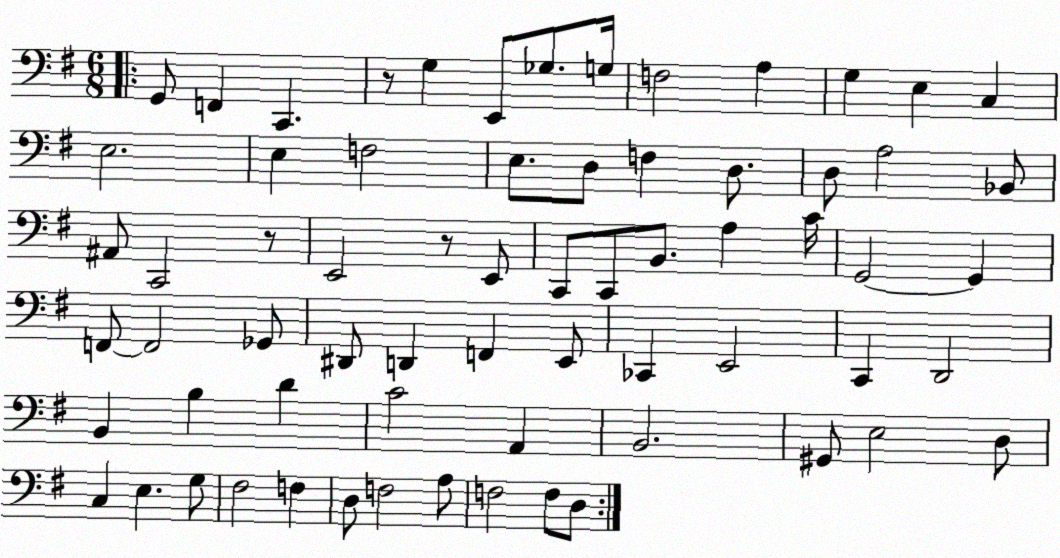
X:1
T:
M:6/8
L:1/8
K:G clef=bass
|: G,, =F,,2 C,,3 | z G,2 E,, _G,3/2 =G,/2 | =F,4 A,2 | G,2 E,2 C,2 |
E,6 | E,2 =F,4 | E,3/2 D, =F,2 D,3/2 | D, A,4 _B,, |
^A,, C,,4 z | E,,4 z E,, | C,, C,, B,,3/2 A,2 C/2 | G,,4- G,,2 |
=F,,- =F,,4 _G,, | ^D,, =D,,2 =F,,2 E,, | _C,,2 E,,4 | C,,2 D,,4 |
B,,2 B,2 D2 | C4 A,,2 | B,,6 | ^G,, E,4 D, |
C,2 E,3 G, | F,4 =F,2 | D, =F,4 A, | =F,4 =F, D, :|